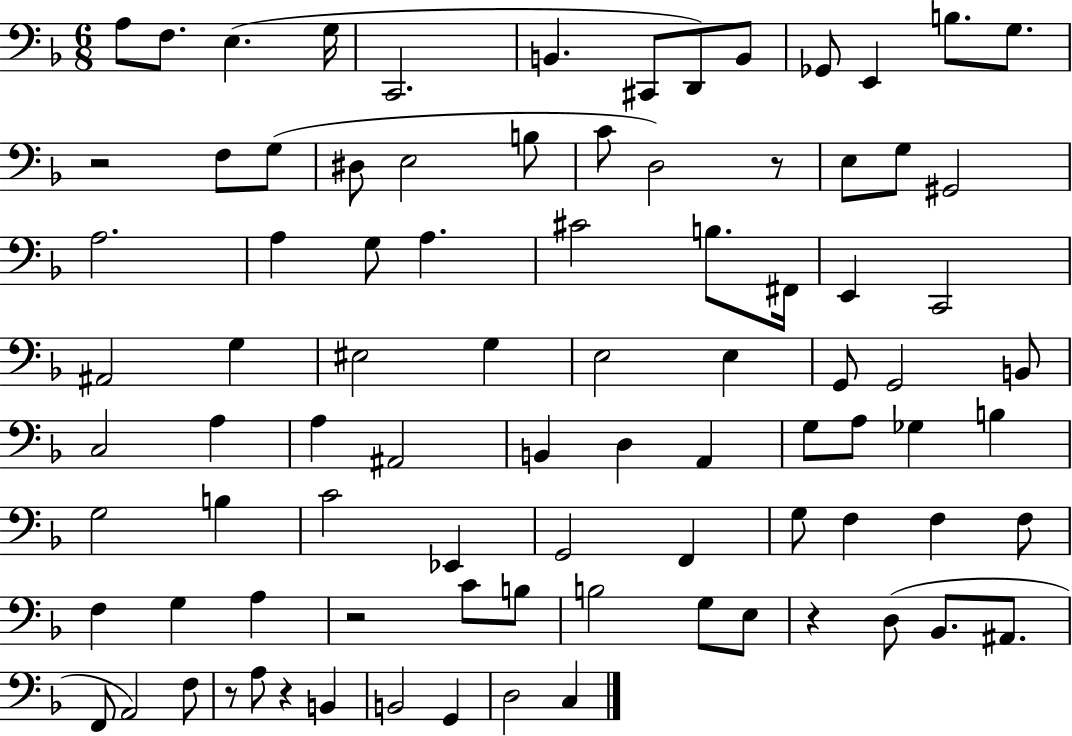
X:1
T:
M:6/8
L:1/8
K:F clef=bass
A, F,3/2 (E,3 G,/2 | C,,6 | =B,,3 ^C,, D,,) =B,, | _G,, E,,2 =B,3/2 =G,3/2 |
z4 F, (G, | ^D, E,4 =B, | C D,4) z | E, G, ^G,,4 |
A,6 | A,2 G, A,3 | ^C4 =B,3/2 ^F,,/2 | E,,2 C,,4 |
^A,,4 G,2 | ^E,4 G,2 | E,4 E,2 | G,, G,,4 =B,, |
C,4 A,2 | A,2 ^A,,4 | =B,,2 D,2 A,,2 | G, A, _G,2 =B,2 |
G,4 =B,2 | C4 _E,,2 | G,,4 F,,2 | G, F,2 F,2 F, |
F,2 G,2 A,2 | z4 C =B, | =B,4 G, E, | z2 (D, B,,3/2 ^A,,3/2 |
F,, A,,4) F, | z A, z2 =B,,2 | =B,,4 G,,2 | D,4 C,2 |]